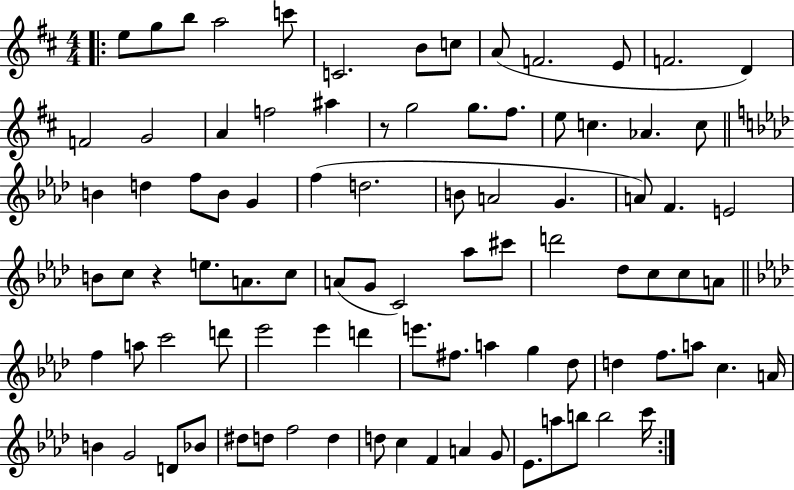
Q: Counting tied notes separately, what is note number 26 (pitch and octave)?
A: B4